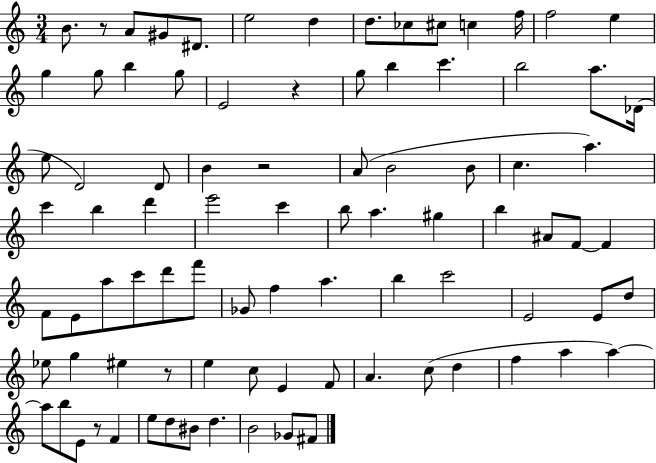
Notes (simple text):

B4/e. R/e A4/e G#4/e D#4/e. E5/h D5/q D5/e. Cb5/e C#5/e C5/q F5/s F5/h E5/q G5/q G5/e B5/q G5/e E4/h R/q G5/e B5/q C6/q. B5/h A5/e. Db4/s E5/e D4/h D4/e B4/q R/h A4/e B4/h B4/e C5/q. A5/q. C6/q B5/q D6/q E6/h C6/q B5/e A5/q. G#5/q B5/q A#4/e F4/e F4/q F4/e E4/e A5/e C6/e D6/e F6/e Gb4/e F5/q A5/q. B5/q C6/h E4/h E4/e D5/e Eb5/e G5/q E#5/q R/e E5/q C5/e E4/q F4/e A4/q. C5/e D5/q F5/q A5/q A5/q A5/e B5/e E4/e R/e F4/q E5/e D5/e B#4/e D5/q. B4/h Gb4/e F#4/e